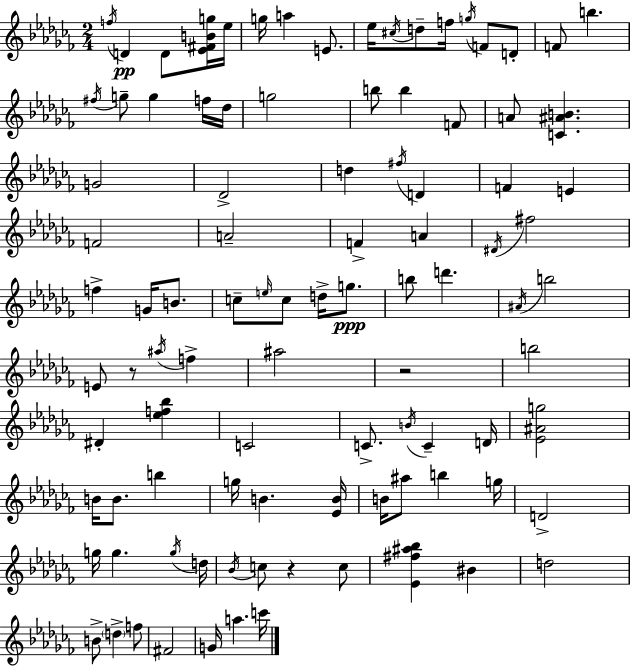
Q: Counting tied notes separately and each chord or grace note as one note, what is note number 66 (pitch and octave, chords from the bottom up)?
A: [Eb4,A#4,G5]